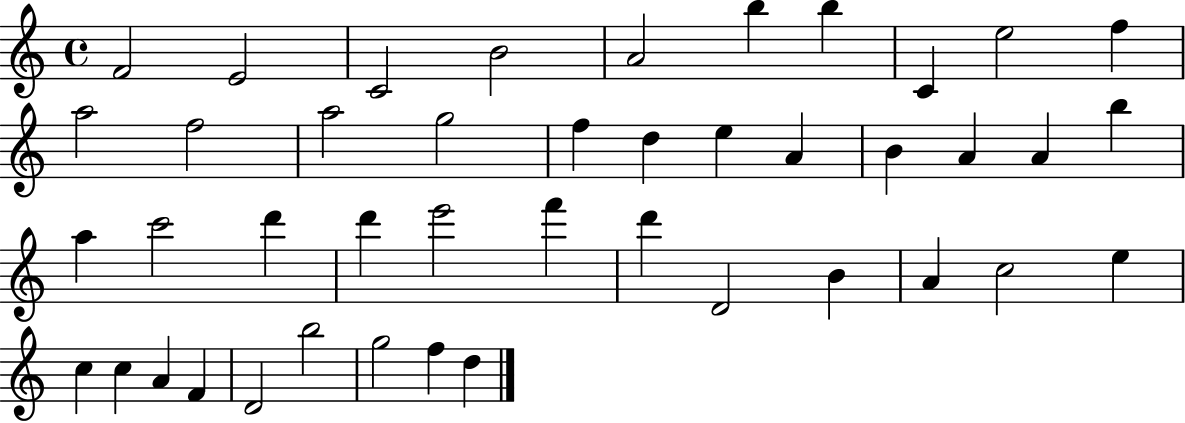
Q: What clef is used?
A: treble